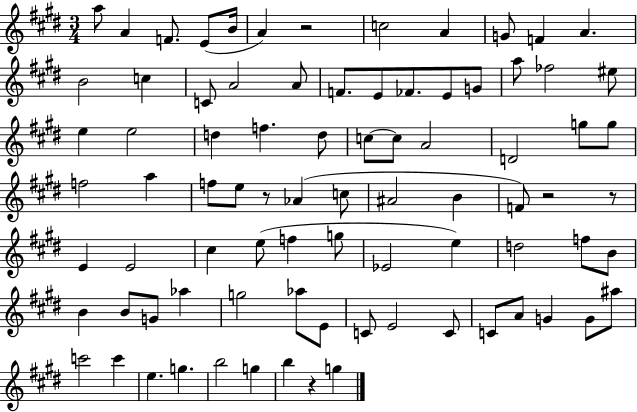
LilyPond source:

{
  \clef treble
  \numericTimeSignature
  \time 3/4
  \key e \major
  a''8 a'4 f'8. e'8( b'16 | a'4) r2 | c''2 a'4 | g'8 f'4 a'4. | \break b'2 c''4 | c'8 a'2 a'8 | f'8. e'8 fes'8. e'8 g'8 | a''8 fes''2 eis''8 | \break e''4 e''2 | d''4 f''4. d''8 | c''8~ c''8 a'2 | d'2 g''8 g''8 | \break f''2 a''4 | f''8 e''8 r8 aes'4( c''8 | ais'2 b'4 | f'8) r2 r8 | \break e'4 e'2 | cis''4 e''8( f''4 g''8 | ees'2 e''4) | d''2 f''8 b'8 | \break b'4 b'8 g'8 aes''4 | g''2 aes''8 e'8 | c'8 e'2 c'8 | c'8 a'8 g'4 g'8 ais''8 | \break c'''2 c'''4 | e''4. g''4. | b''2 g''4 | b''4 r4 g''4 | \break \bar "|."
}